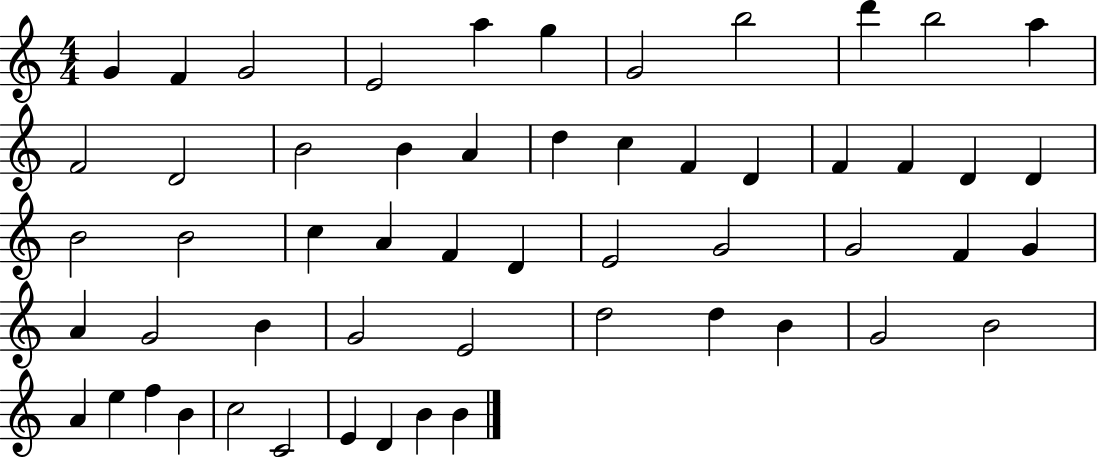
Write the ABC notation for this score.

X:1
T:
M:4/4
L:1/8
K:C
G2 F2 G4 | E4 a2 g2 | G4 b4 | d'2 b4 a2 |
F4 D4 | B4 B2 A2 | d2 c2 F2 D2 | F2 F2 D2 D2 |
B4 B4 | c2 A2 F2 D2 | E4 G4 | G4 F2 G2 |
A2 G4 B2 | G4 E4 | d4 d2 B2 | G4 B4 |
A2 e2 f2 B2 | c4 C4 | E2 D2 B2 B2 |]